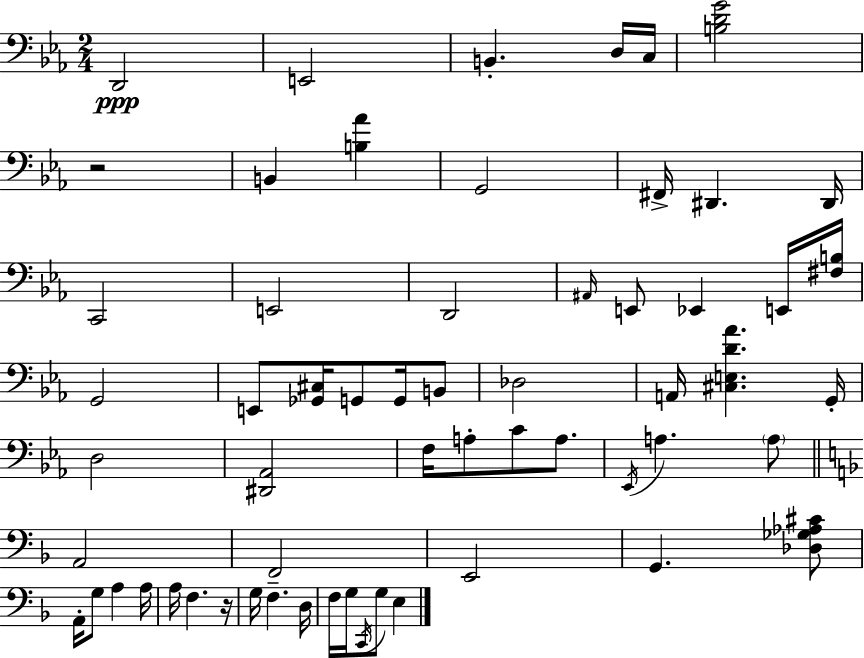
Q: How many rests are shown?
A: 2